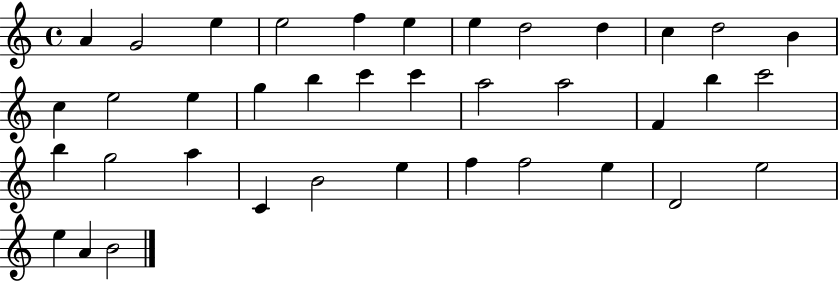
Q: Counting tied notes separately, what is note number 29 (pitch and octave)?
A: B4